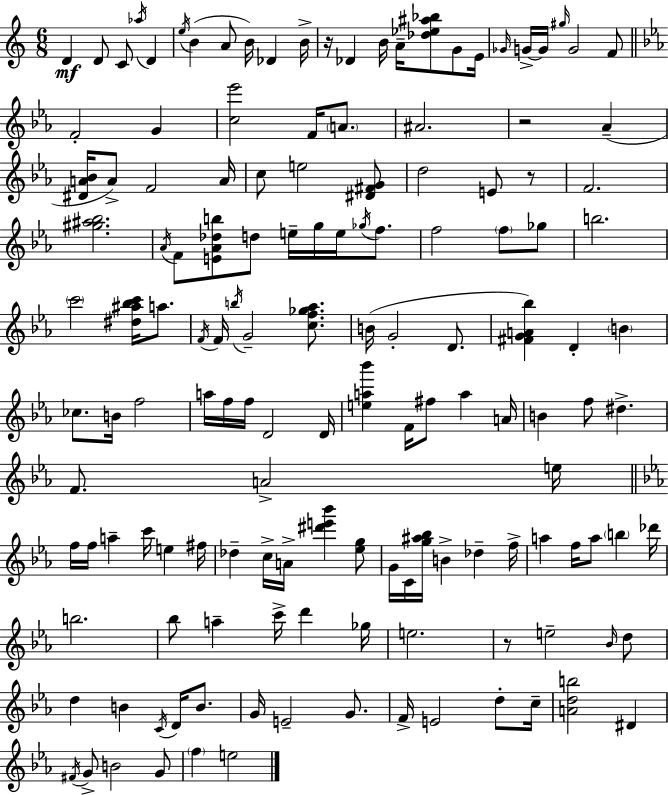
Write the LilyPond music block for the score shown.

{
  \clef treble
  \numericTimeSignature
  \time 6/8
  \key a \minor
  d'4\mf d'8 c'8 \acciaccatura { aes''16 } d'4 | \acciaccatura { e''16 } b'4( a'8 b'16) des'4 b'16-> | r16 des'4 b'16 a'16-- <des'' ees'' ais'' bes''>8 g'8 e'16 | \grace { ges'16 } g'16->~ g'16 \grace { gis''16 } g'2 f'8 | \break \bar "||" \break \key ees \major f'2-. g'4 | <c'' ees'''>2 f'16 \parenthesize a'8. | ais'2. | r2 aes'4--( | \break <dis' a' bes'>16 a'8->) f'2 a'16 | c''8 e''2 <dis' fis' g'>8 | d''2 e'8 r8 | f'2. | \break <gis'' ais'' bes''>2. | \acciaccatura { aes'16 } f'8 <e' aes' des'' b''>8 d''8 e''16-- g''16 e''16 \acciaccatura { ges''16 } f''8. | f''2 \parenthesize f''8 ges''8 | b''2. | \break \parenthesize c'''2 <dis'' ais'' bes'' c'''>16 a''8. | \acciaccatura { f'16 } f'16 \acciaccatura { b''16 } g'2-- <c'' f'' ges'' aes''>8. | b'16( g'2-. d'8. | <fis' g' a' bes''>4) d'4-. \parenthesize b'4 | \break ces''8. b'16 f''2 | a''16 f''16 f''16 d'2 d'16 | <e'' a'' bes'''>4 f'16 fis''8 a''4 a'16 | b'4 f''8 dis''4.-> | \break f'8. a'2-> e''16 | \bar "||" \break \key ees \major f''16 f''16 a''4-- c'''16 e''4 fis''16 | des''4-- c''16-> a'16-> <dis''' e''' bes'''>4 <ees'' g''>8 | g'16 c'16 <g'' ais'' bes''>16 b'4-> des''4-- f''16-> | a''4 f''16 a''8 \parenthesize b''4 des'''16 | \break b''2. | bes''8 a''4-- c'''16-> d'''4 ges''16 | e''2. | r8 e''2-- \grace { bes'16 } d''8 | \break d''4 b'4 \acciaccatura { c'16 } d'16 b'8. | g'16 e'2-- g'8. | f'16-> e'2 d''8-. c''16-- | <a' d'' b''>2 dis'4 | \break \acciaccatura { fis'16 } g'8-> b'2 g'8 | \parenthesize f''4 e''2 | \bar "|."
}